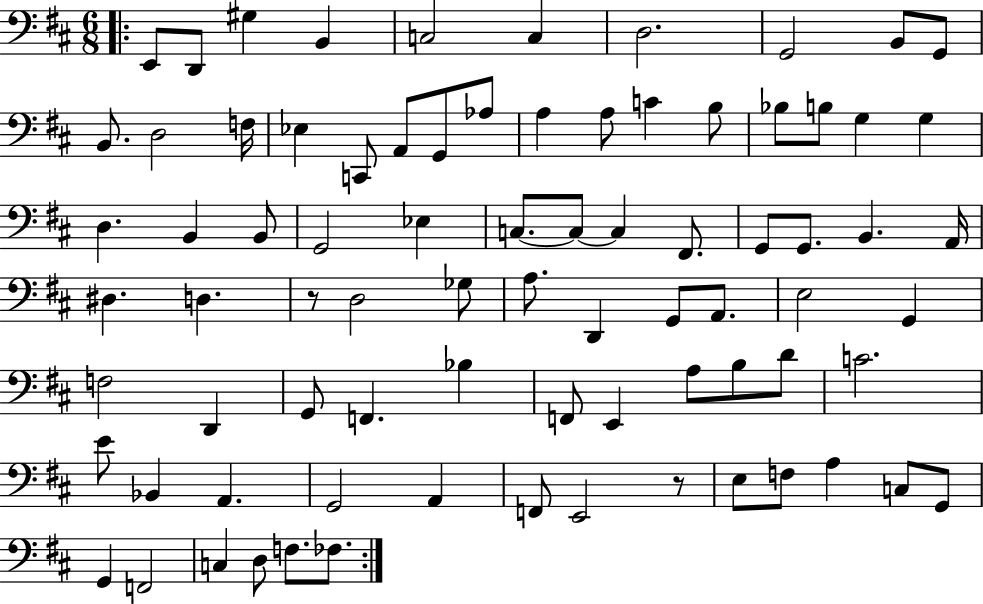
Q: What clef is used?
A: bass